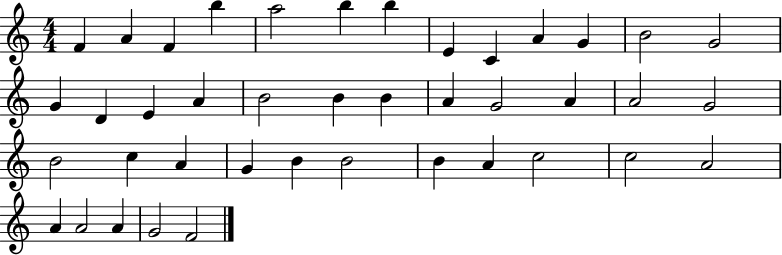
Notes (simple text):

F4/q A4/q F4/q B5/q A5/h B5/q B5/q E4/q C4/q A4/q G4/q B4/h G4/h G4/q D4/q E4/q A4/q B4/h B4/q B4/q A4/q G4/h A4/q A4/h G4/h B4/h C5/q A4/q G4/q B4/q B4/h B4/q A4/q C5/h C5/h A4/h A4/q A4/h A4/q G4/h F4/h